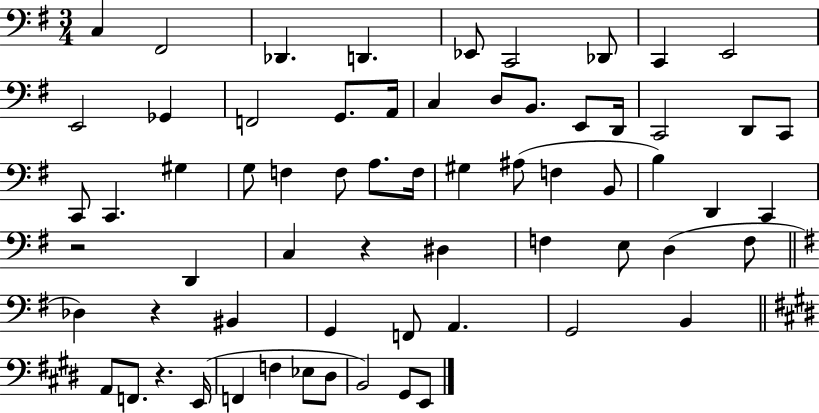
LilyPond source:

{
  \clef bass
  \numericTimeSignature
  \time 3/4
  \key g \major
  c4 fis,2 | des,4. d,4. | ees,8 c,2 des,8 | c,4 e,2 | \break e,2 ges,4 | f,2 g,8. a,16 | c4 d8 b,8. e,8 d,16 | c,2 d,8 c,8 | \break c,8 c,4. gis4 | g8 f4 f8 a8. f16 | gis4 ais8( f4 b,8 | b4) d,4 c,4 | \break r2 d,4 | c4 r4 dis4 | f4 e8 d4( f8 | \bar "||" \break \key g \major des4) r4 bis,4 | g,4 f,8 a,4. | g,2 b,4 | \bar "||" \break \key e \major a,8 f,8. r4. e,16( | f,4 f4 ees8 dis8 | b,2) gis,8 e,8 | \bar "|."
}